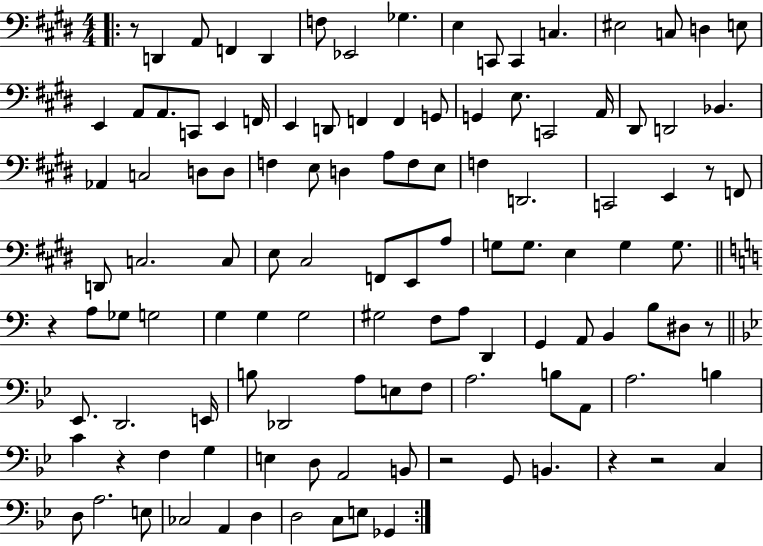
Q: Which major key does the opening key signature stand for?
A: E major